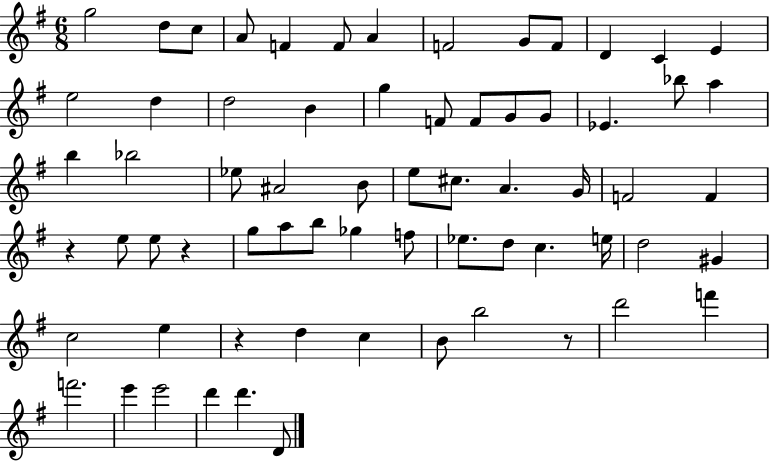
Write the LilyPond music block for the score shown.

{
  \clef treble
  \numericTimeSignature
  \time 6/8
  \key g \major
  g''2 d''8 c''8 | a'8 f'4 f'8 a'4 | f'2 g'8 f'8 | d'4 c'4 e'4 | \break e''2 d''4 | d''2 b'4 | g''4 f'8 f'8 g'8 g'8 | ees'4. bes''8 a''4 | \break b''4 bes''2 | ees''8 ais'2 b'8 | e''8 cis''8. a'4. g'16 | f'2 f'4 | \break r4 e''8 e''8 r4 | g''8 a''8 b''8 ges''4 f''8 | ees''8. d''8 c''4. e''16 | d''2 gis'4 | \break c''2 e''4 | r4 d''4 c''4 | b'8 b''2 r8 | d'''2 f'''4 | \break f'''2. | e'''4 e'''2 | d'''4 d'''4. d'8 | \bar "|."
}